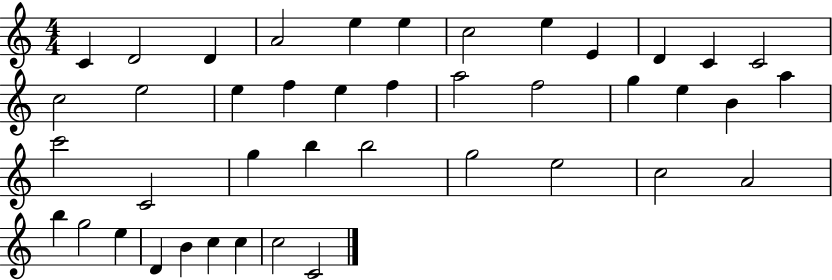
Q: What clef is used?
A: treble